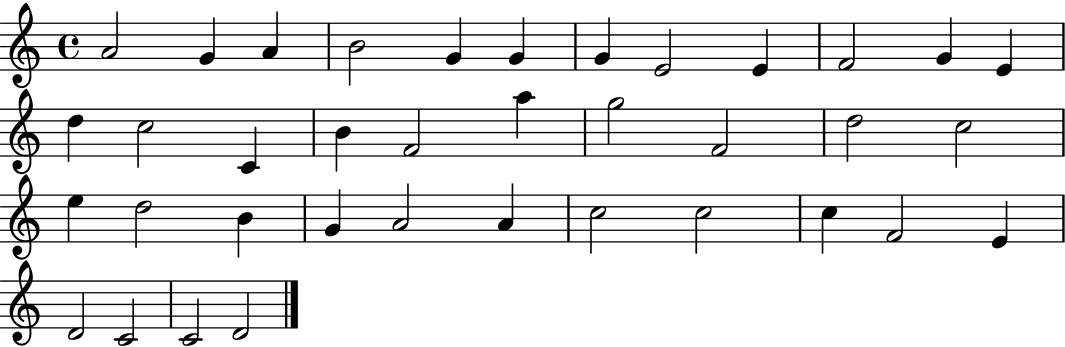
X:1
T:
M:C
L:1/8
K:C
A4 G2 A2 | B4 G2 G2 | G2 E4 E2 | F4 G2 E2 |
d2 c4 C2 | B2 F4 a2 | g4 F4 | d4 c4 |
e2 d4 B2 | G2 A4 A2 | c4 c4 | c2 F4 E2 |
D4 C4 | C4 D4 |]